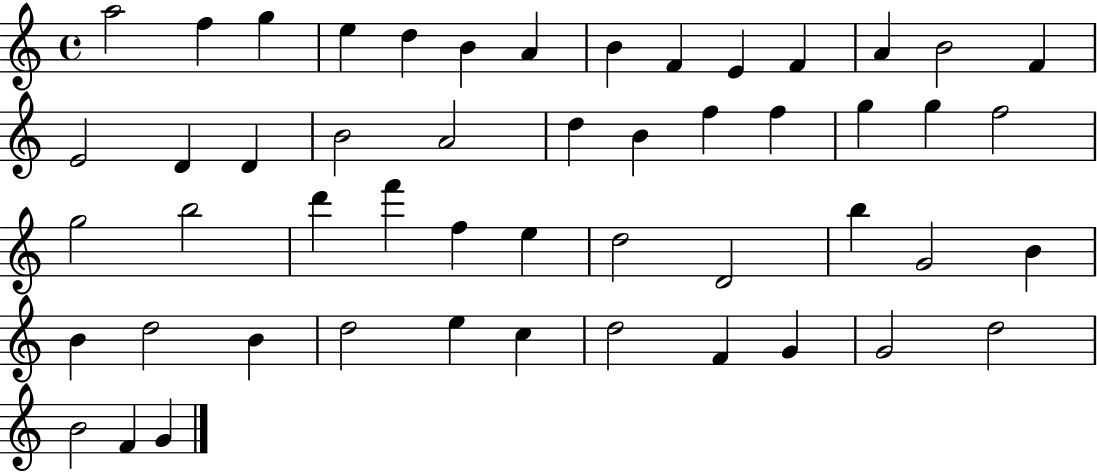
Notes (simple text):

A5/h F5/q G5/q E5/q D5/q B4/q A4/q B4/q F4/q E4/q F4/q A4/q B4/h F4/q E4/h D4/q D4/q B4/h A4/h D5/q B4/q F5/q F5/q G5/q G5/q F5/h G5/h B5/h D6/q F6/q F5/q E5/q D5/h D4/h B5/q G4/h B4/q B4/q D5/h B4/q D5/h E5/q C5/q D5/h F4/q G4/q G4/h D5/h B4/h F4/q G4/q